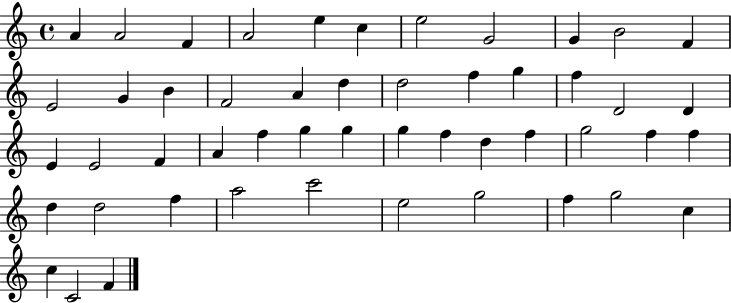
A4/q A4/h F4/q A4/h E5/q C5/q E5/h G4/h G4/q B4/h F4/q E4/h G4/q B4/q F4/h A4/q D5/q D5/h F5/q G5/q F5/q D4/h D4/q E4/q E4/h F4/q A4/q F5/q G5/q G5/q G5/q F5/q D5/q F5/q G5/h F5/q F5/q D5/q D5/h F5/q A5/h C6/h E5/h G5/h F5/q G5/h C5/q C5/q C4/h F4/q